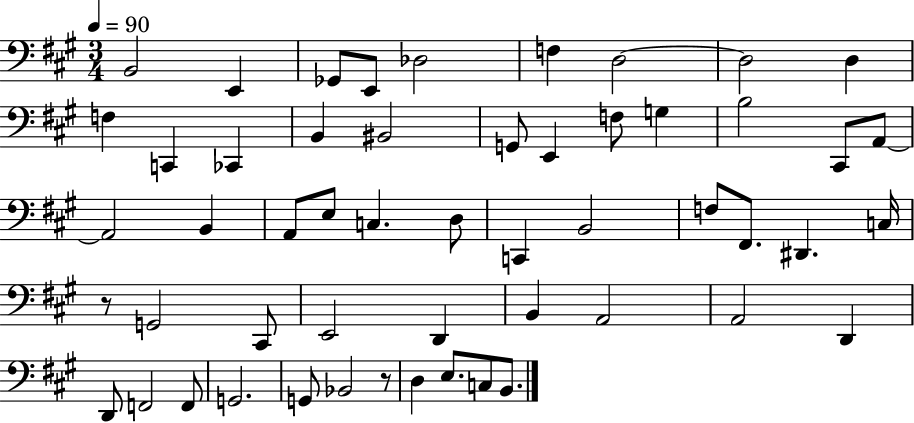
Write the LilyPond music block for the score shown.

{
  \clef bass
  \numericTimeSignature
  \time 3/4
  \key a \major
  \tempo 4 = 90
  b,2 e,4 | ges,8 e,8 des2 | f4 d2~ | d2 d4 | \break f4 c,4 ces,4 | b,4 bis,2 | g,8 e,4 f8 g4 | b2 cis,8 a,8~ | \break a,2 b,4 | a,8 e8 c4. d8 | c,4 b,2 | f8 fis,8. dis,4. c16 | \break r8 g,2 cis,8 | e,2 d,4 | b,4 a,2 | a,2 d,4 | \break d,8 f,2 f,8 | g,2. | g,8 bes,2 r8 | d4 e8. c8 b,8. | \break \bar "|."
}